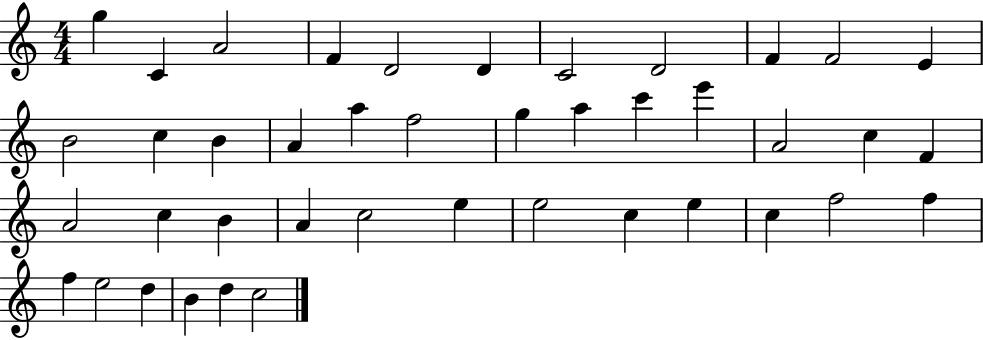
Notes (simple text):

G5/q C4/q A4/h F4/q D4/h D4/q C4/h D4/h F4/q F4/h E4/q B4/h C5/q B4/q A4/q A5/q F5/h G5/q A5/q C6/q E6/q A4/h C5/q F4/q A4/h C5/q B4/q A4/q C5/h E5/q E5/h C5/q E5/q C5/q F5/h F5/q F5/q E5/h D5/q B4/q D5/q C5/h